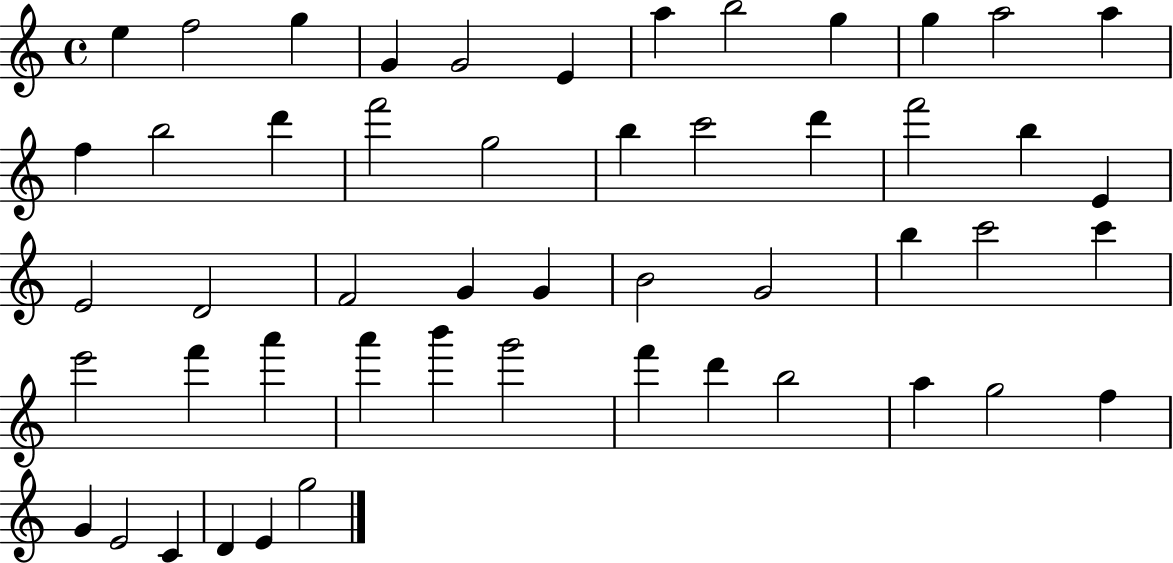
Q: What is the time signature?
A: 4/4